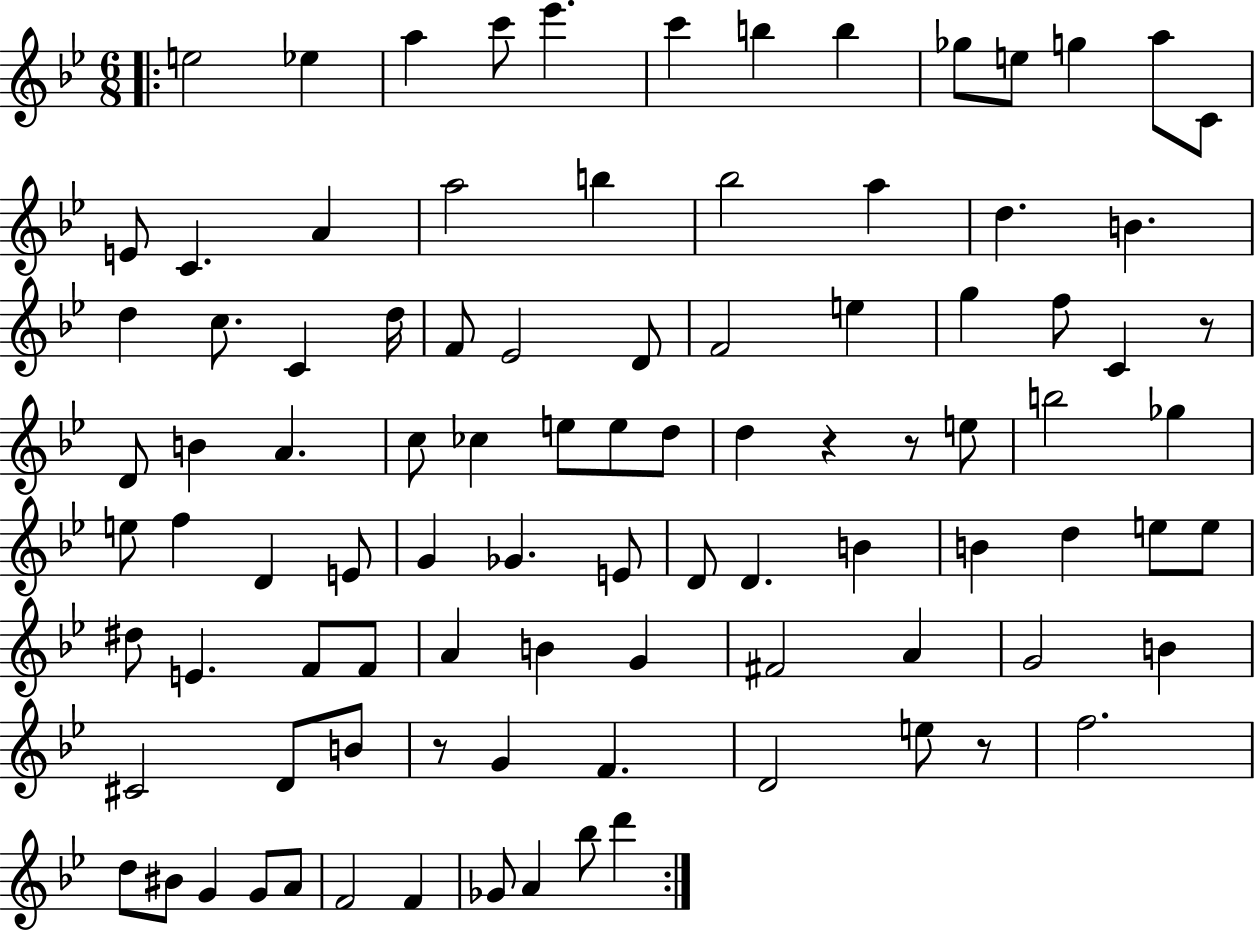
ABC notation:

X:1
T:
M:6/8
L:1/8
K:Bb
|: =e4 _e2 | a2 c' e'3 | c'2 =b2 =b2 | _g =e =g2 a C |
=E C3 A2 | a4 =b2 | b4 a2 | d3 =B3 |
d2 c3/2 C2 d/2 | F E4 D | F4 =e2 | g2 f C2 z |
D =B2 A3 | c _c2 =e =e d | d2 z2 z =e | =b4 _g2 |
=e f2 D2 =E | G2 _G3 =E | D D3 =B2 | =B2 d2 =e =e |
^d =E3 F F | A2 =B2 G2 | ^F4 A2 | G4 =B2 |
^C4 D =B | z G2 F3 | D4 =e z | f6 |
d ^B G2 G A | F4 F2 | _G A2 b d'2 :|